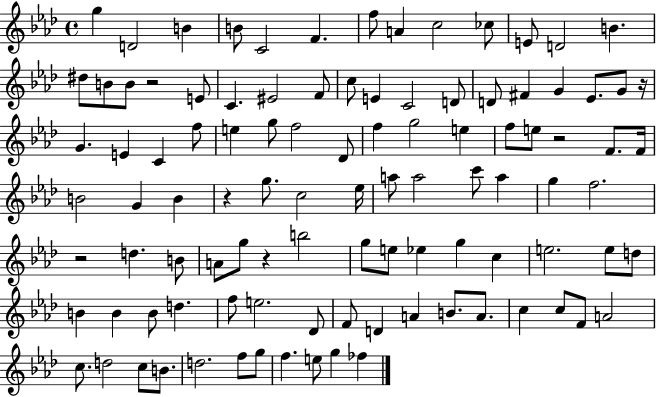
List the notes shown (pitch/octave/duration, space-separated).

G5/q D4/h B4/q B4/e C4/h F4/q. F5/e A4/q C5/h Cb5/e E4/e D4/h B4/q. D#5/e B4/e B4/e R/h E4/e C4/q. E#4/h F4/e C5/e E4/q C4/h D4/e D4/e F#4/q G4/q Eb4/e. G4/e R/s G4/q. E4/q C4/q F5/e E5/q G5/e F5/h Db4/e F5/q G5/h E5/q F5/e E5/e R/h F4/e. F4/s B4/h G4/q B4/q R/q G5/e. C5/h Eb5/s A5/e A5/h C6/e A5/q G5/q F5/h. R/h D5/q. B4/e A4/e G5/e R/q B5/h G5/e E5/e Eb5/q G5/q C5/q E5/h. E5/e D5/e B4/q B4/q B4/e D5/q. F5/e E5/h. Db4/e F4/e D4/q A4/q B4/e. A4/e. C5/q C5/e F4/e A4/h C5/e. D5/h C5/e B4/e. D5/h. F5/e G5/e F5/q. E5/e G5/q Fb5/q